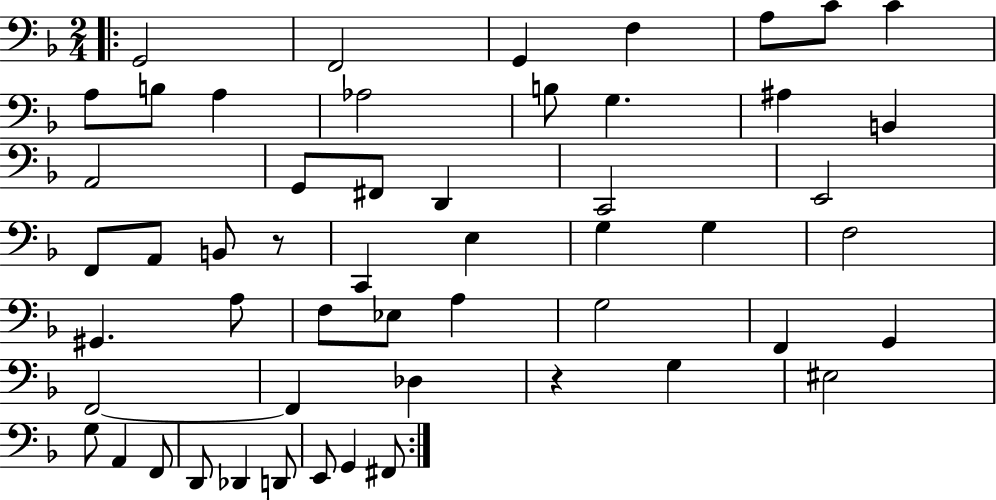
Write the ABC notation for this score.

X:1
T:
M:2/4
L:1/8
K:F clef=bass
|: G,,4 | F,,4 | G,,2 F,2 | A, C C2 |
A, =B, A,2 | _A,4 | =B, G,3 | ^A,2 =B,,2 |
A,,4 | G,, ^F,, D,,2 | C,,4 | E,,4 |
F,, A,, =B,, z | C,,2 E,2 | G,2 G,2 | F,4 |
^G,,3 A, | F, _E, A,2 | G,4 | F,,2 G,,2 |
F,,4- | F,,2 _D,2 | z2 G,2 | ^E,4 |
G, A,,2 F,, | D,, _D,,2 =D,, | E,, G,,2 ^F,, :|